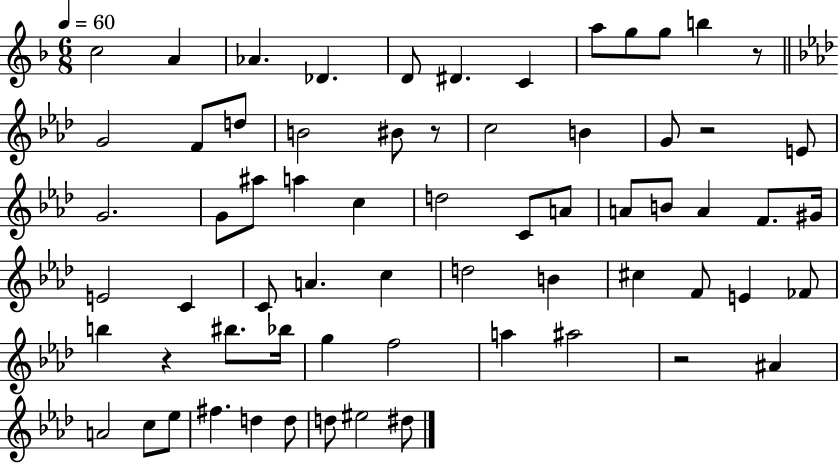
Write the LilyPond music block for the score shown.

{
  \clef treble
  \numericTimeSignature
  \time 6/8
  \key f \major
  \tempo 4 = 60
  c''2 a'4 | aes'4. des'4. | d'8 dis'4. c'4 | a''8 g''8 g''8 b''4 r8 | \break \bar "||" \break \key aes \major g'2 f'8 d''8 | b'2 bis'8 r8 | c''2 b'4 | g'8 r2 e'8 | \break g'2. | g'8 ais''8 a''4 c''4 | d''2 c'8 a'8 | a'8 b'8 a'4 f'8. gis'16 | \break e'2 c'4 | c'8 a'4. c''4 | d''2 b'4 | cis''4 f'8 e'4 fes'8 | \break b''4 r4 bis''8. bes''16 | g''4 f''2 | a''4 ais''2 | r2 ais'4 | \break a'2 c''8 ees''8 | fis''4. d''4 d''8 | d''8 eis''2 dis''8 | \bar "|."
}